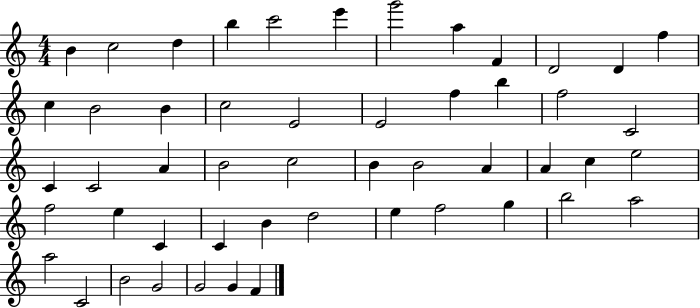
X:1
T:
M:4/4
L:1/8
K:C
B2 c4 d2 | b2 c'4 e'2 | g'4 a2 F2 | D4 D2 f2 |
c2 B4 B2 | c4 E4 | E4 f2 b2 | f4 C4 |
C2 C4 A2 | B4 c4 | B2 B4 A2 | A2 c2 e4 |
f4 e2 C2 | C2 B2 d4 | e2 f4 g2 | b4 a4 |
a4 C4 | B4 G4 | G4 G2 F2 |]